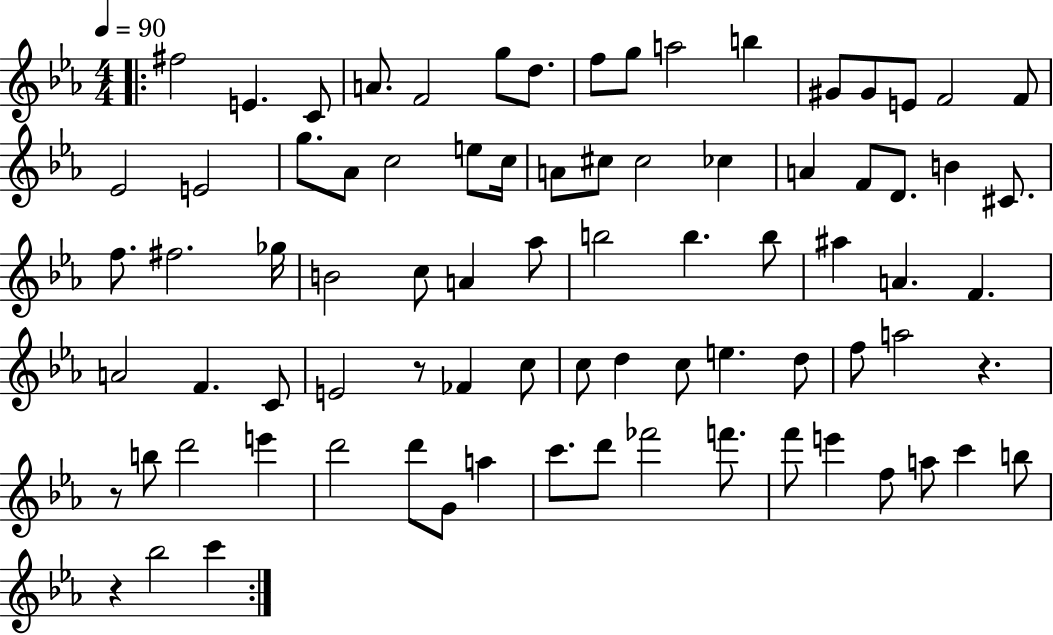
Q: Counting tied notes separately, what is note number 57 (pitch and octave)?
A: F5